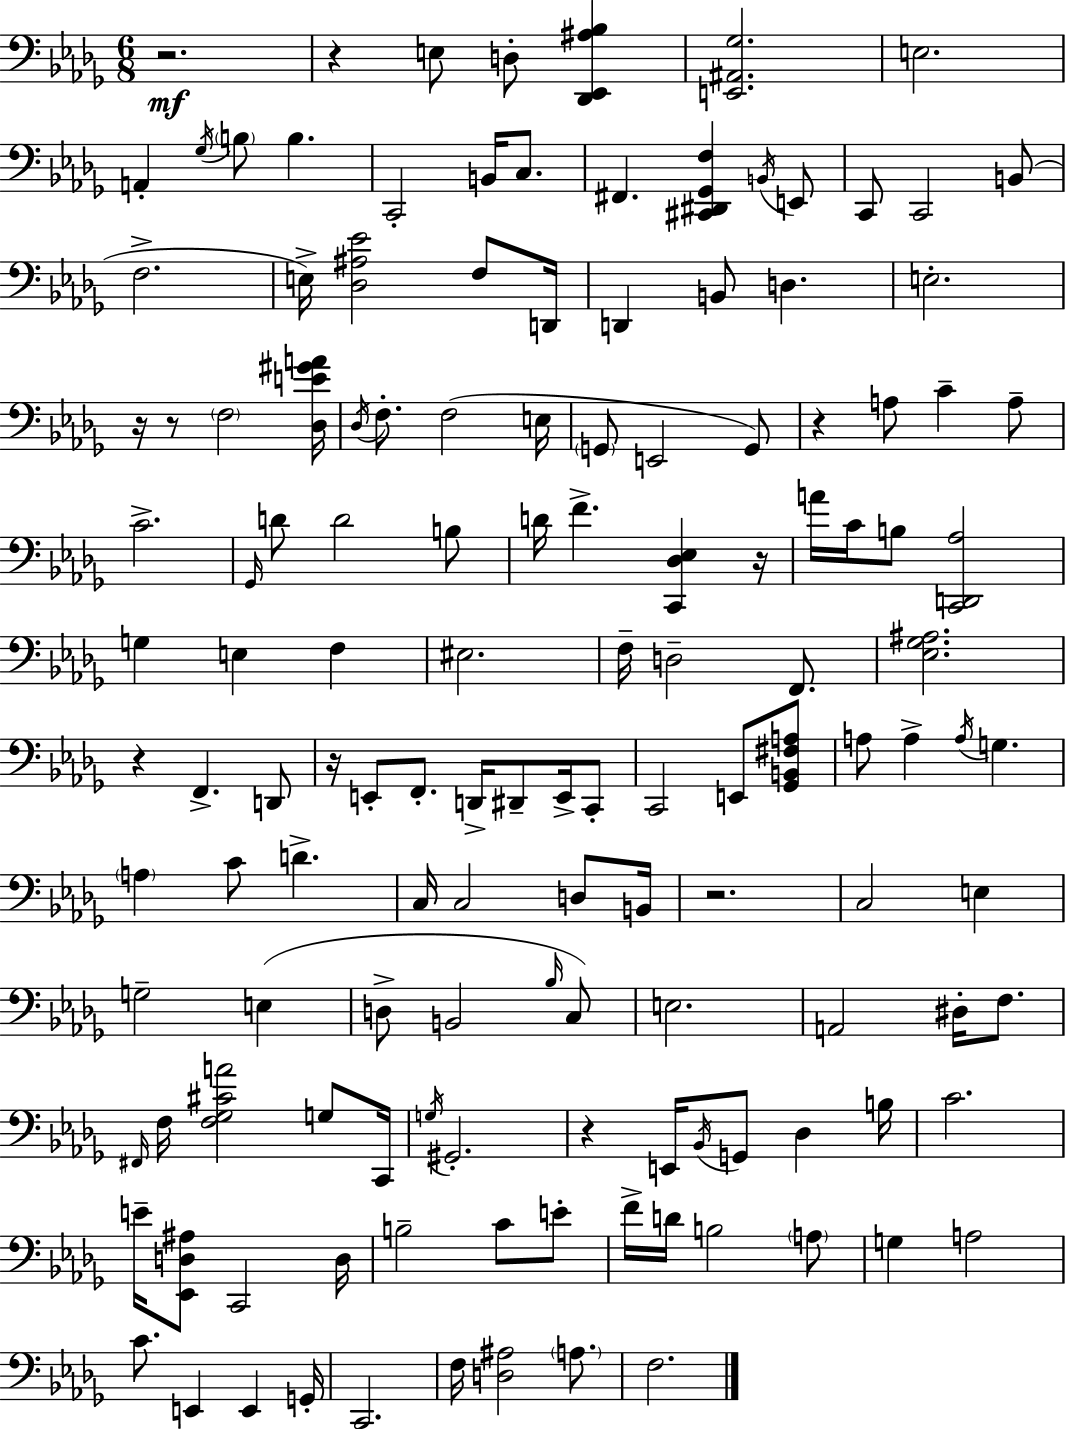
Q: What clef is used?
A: bass